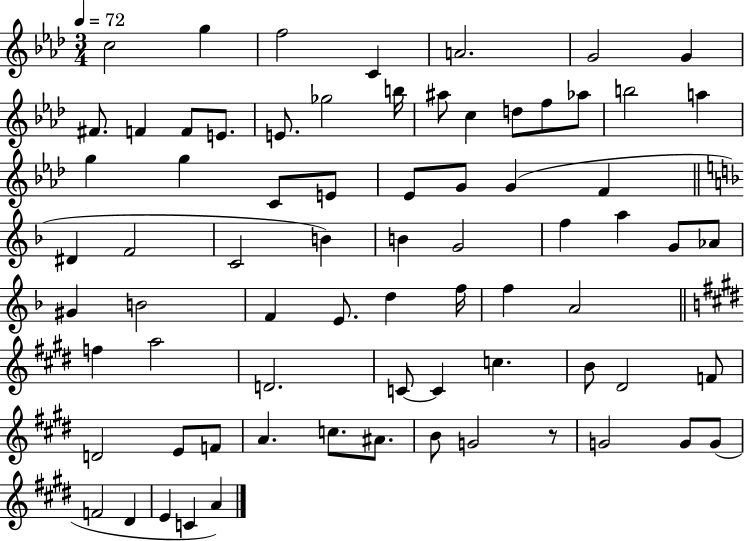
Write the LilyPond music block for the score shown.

{
  \clef treble
  \numericTimeSignature
  \time 3/4
  \key aes \major
  \tempo 4 = 72
  c''2 g''4 | f''2 c'4 | a'2. | g'2 g'4 | \break fis'8. f'4 f'8 e'8. | e'8. ges''2 b''16 | ais''8 c''4 d''8 f''8 aes''8 | b''2 a''4 | \break g''4 g''4 c'8 e'8 | ees'8 g'8 g'4( f'4 | \bar "||" \break \key d \minor dis'4 f'2 | c'2 b'4) | b'4 g'2 | f''4 a''4 g'8 aes'8 | \break gis'4 b'2 | f'4 e'8. d''4 f''16 | f''4 a'2 | \bar "||" \break \key e \major f''4 a''2 | d'2. | c'8~ c'4 c''4. | b'8 dis'2 f'8 | \break d'2 e'8 f'8 | a'4. c''8. ais'8. | b'8 g'2 r8 | g'2 g'8 g'8( | \break f'2 dis'4 | e'4 c'4 a'4) | \bar "|."
}